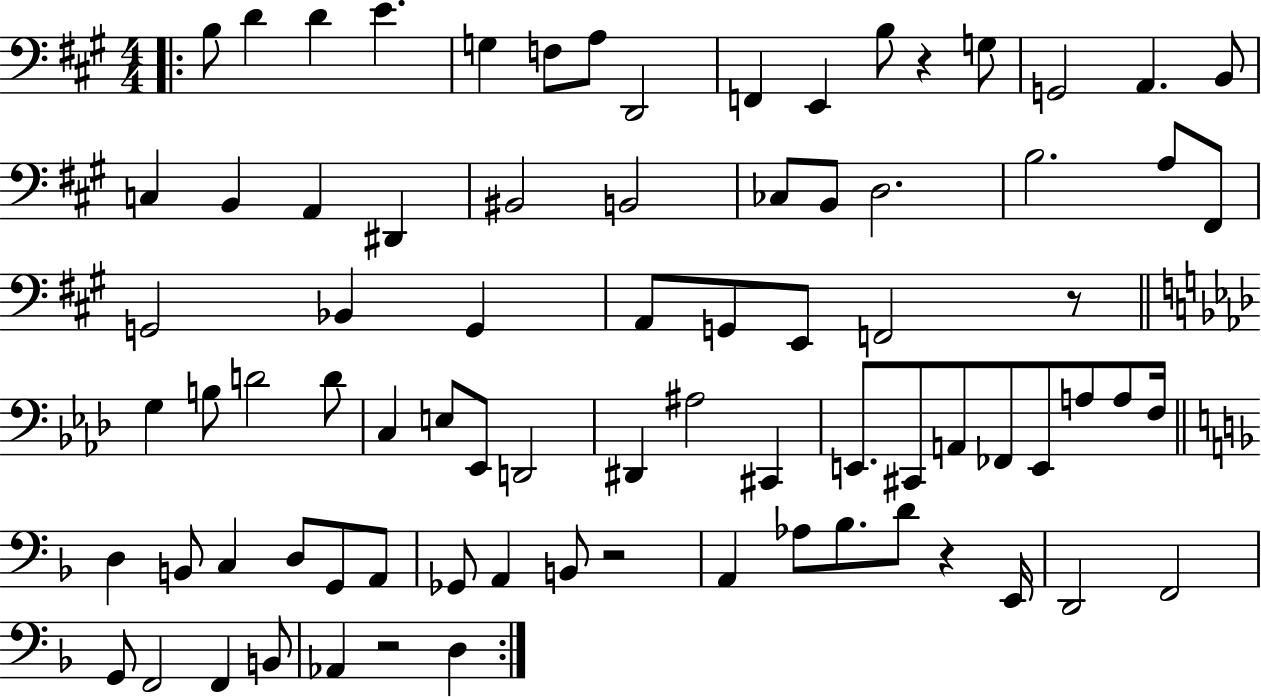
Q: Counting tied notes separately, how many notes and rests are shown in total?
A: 80